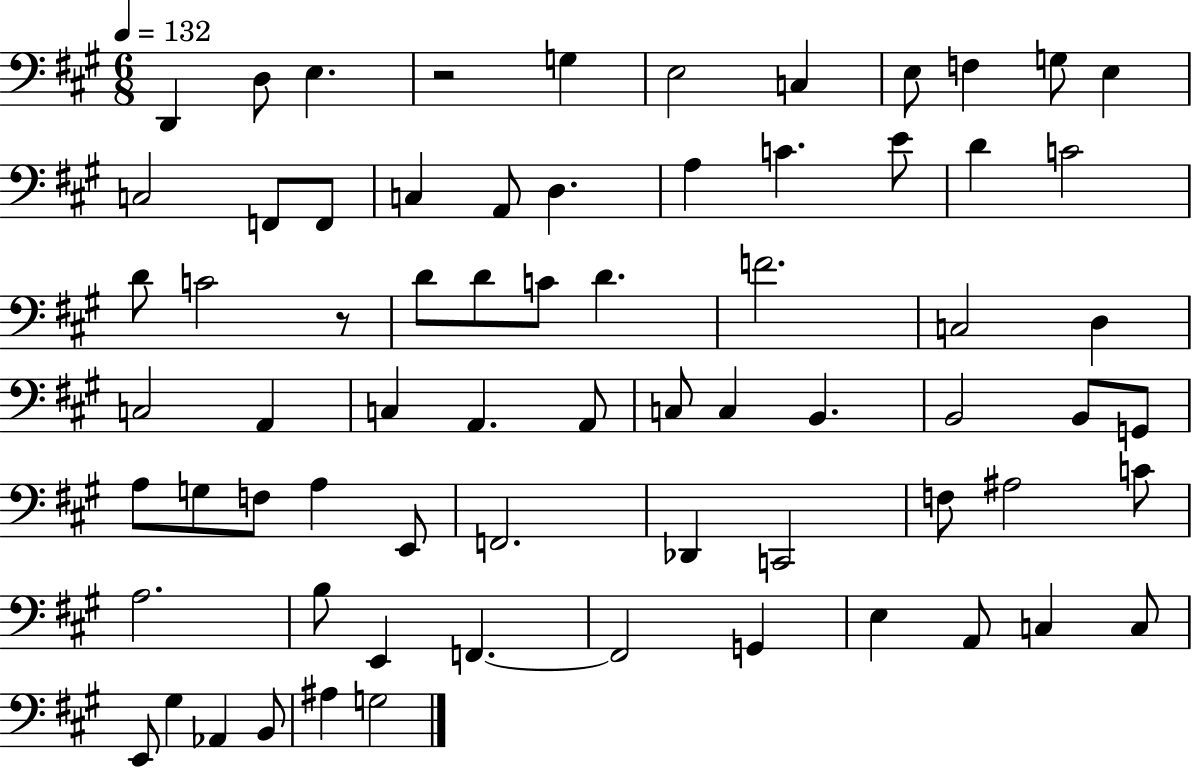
{
  \clef bass
  \numericTimeSignature
  \time 6/8
  \key a \major
  \tempo 4 = 132
  d,4 d8 e4. | r2 g4 | e2 c4 | e8 f4 g8 e4 | \break c2 f,8 f,8 | c4 a,8 d4. | a4 c'4. e'8 | d'4 c'2 | \break d'8 c'2 r8 | d'8 d'8 c'8 d'4. | f'2. | c2 d4 | \break c2 a,4 | c4 a,4. a,8 | c8 c4 b,4. | b,2 b,8 g,8 | \break a8 g8 f8 a4 e,8 | f,2. | des,4 c,2 | f8 ais2 c'8 | \break a2. | b8 e,4 f,4.~ | f,2 g,4 | e4 a,8 c4 c8 | \break e,8 gis4 aes,4 b,8 | ais4 g2 | \bar "|."
}